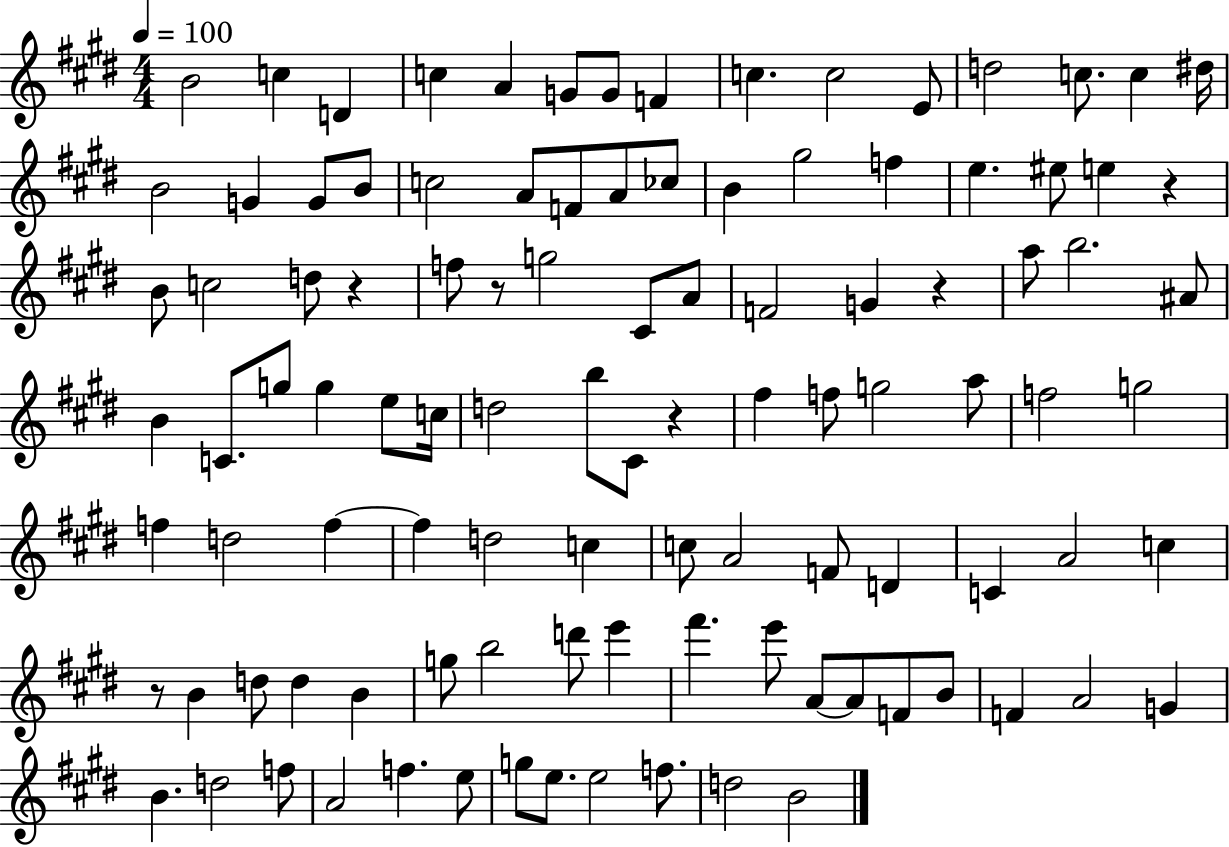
{
  \clef treble
  \numericTimeSignature
  \time 4/4
  \key e \major
  \tempo 4 = 100
  b'2 c''4 d'4 | c''4 a'4 g'8 g'8 f'4 | c''4. c''2 e'8 | d''2 c''8. c''4 dis''16 | \break b'2 g'4 g'8 b'8 | c''2 a'8 f'8 a'8 ces''8 | b'4 gis''2 f''4 | e''4. eis''8 e''4 r4 | \break b'8 c''2 d''8 r4 | f''8 r8 g''2 cis'8 a'8 | f'2 g'4 r4 | a''8 b''2. ais'8 | \break b'4 c'8. g''8 g''4 e''8 c''16 | d''2 b''8 cis'8 r4 | fis''4 f''8 g''2 a''8 | f''2 g''2 | \break f''4 d''2 f''4~ | f''4 d''2 c''4 | c''8 a'2 f'8 d'4 | c'4 a'2 c''4 | \break r8 b'4 d''8 d''4 b'4 | g''8 b''2 d'''8 e'''4 | fis'''4. e'''8 a'8~ a'8 f'8 b'8 | f'4 a'2 g'4 | \break b'4. d''2 f''8 | a'2 f''4. e''8 | g''8 e''8. e''2 f''8. | d''2 b'2 | \break \bar "|."
}